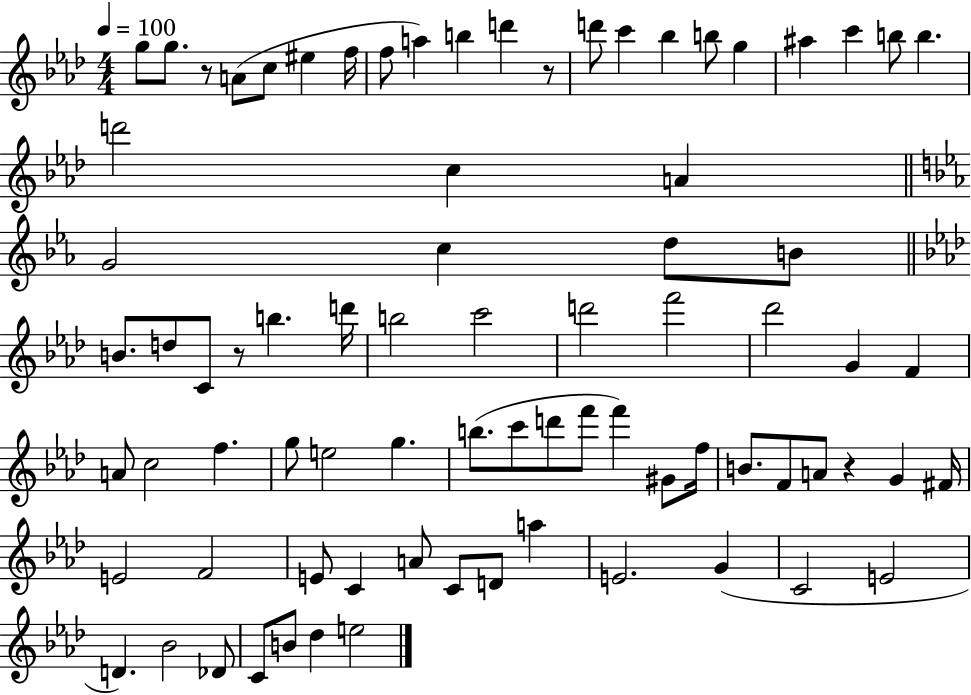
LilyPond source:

{
  \clef treble
  \numericTimeSignature
  \time 4/4
  \key aes \major
  \tempo 4 = 100
  g''8 g''8. r8 a'8( c''8 eis''4 f''16 | f''8 a''4) b''4 d'''4 r8 | d'''8 c'''4 bes''4 b''8 g''4 | ais''4 c'''4 b''8 b''4. | \break d'''2 c''4 a'4 | \bar "||" \break \key ees \major g'2 c''4 d''8 b'8 | \bar "||" \break \key aes \major b'8. d''8 c'8 r8 b''4. d'''16 | b''2 c'''2 | d'''2 f'''2 | des'''2 g'4 f'4 | \break a'8 c''2 f''4. | g''8 e''2 g''4. | b''8.( c'''8 d'''8 f'''8 f'''4) gis'8 f''16 | b'8. f'8 a'8 r4 g'4 fis'16 | \break e'2 f'2 | e'8 c'4 a'8 c'8 d'8 a''4 | e'2. g'4( | c'2 e'2 | \break d'4.) bes'2 des'8 | c'8 b'8 des''4 e''2 | \bar "|."
}